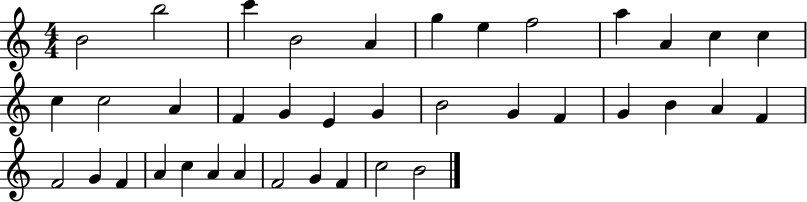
{
  \clef treble
  \numericTimeSignature
  \time 4/4
  \key c \major
  b'2 b''2 | c'''4 b'2 a'4 | g''4 e''4 f''2 | a''4 a'4 c''4 c''4 | \break c''4 c''2 a'4 | f'4 g'4 e'4 g'4 | b'2 g'4 f'4 | g'4 b'4 a'4 f'4 | \break f'2 g'4 f'4 | a'4 c''4 a'4 a'4 | f'2 g'4 f'4 | c''2 b'2 | \break \bar "|."
}